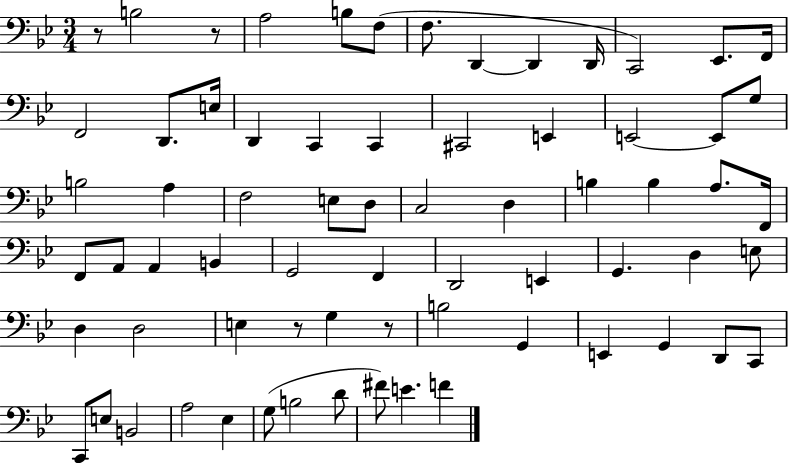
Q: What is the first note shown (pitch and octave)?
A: B3